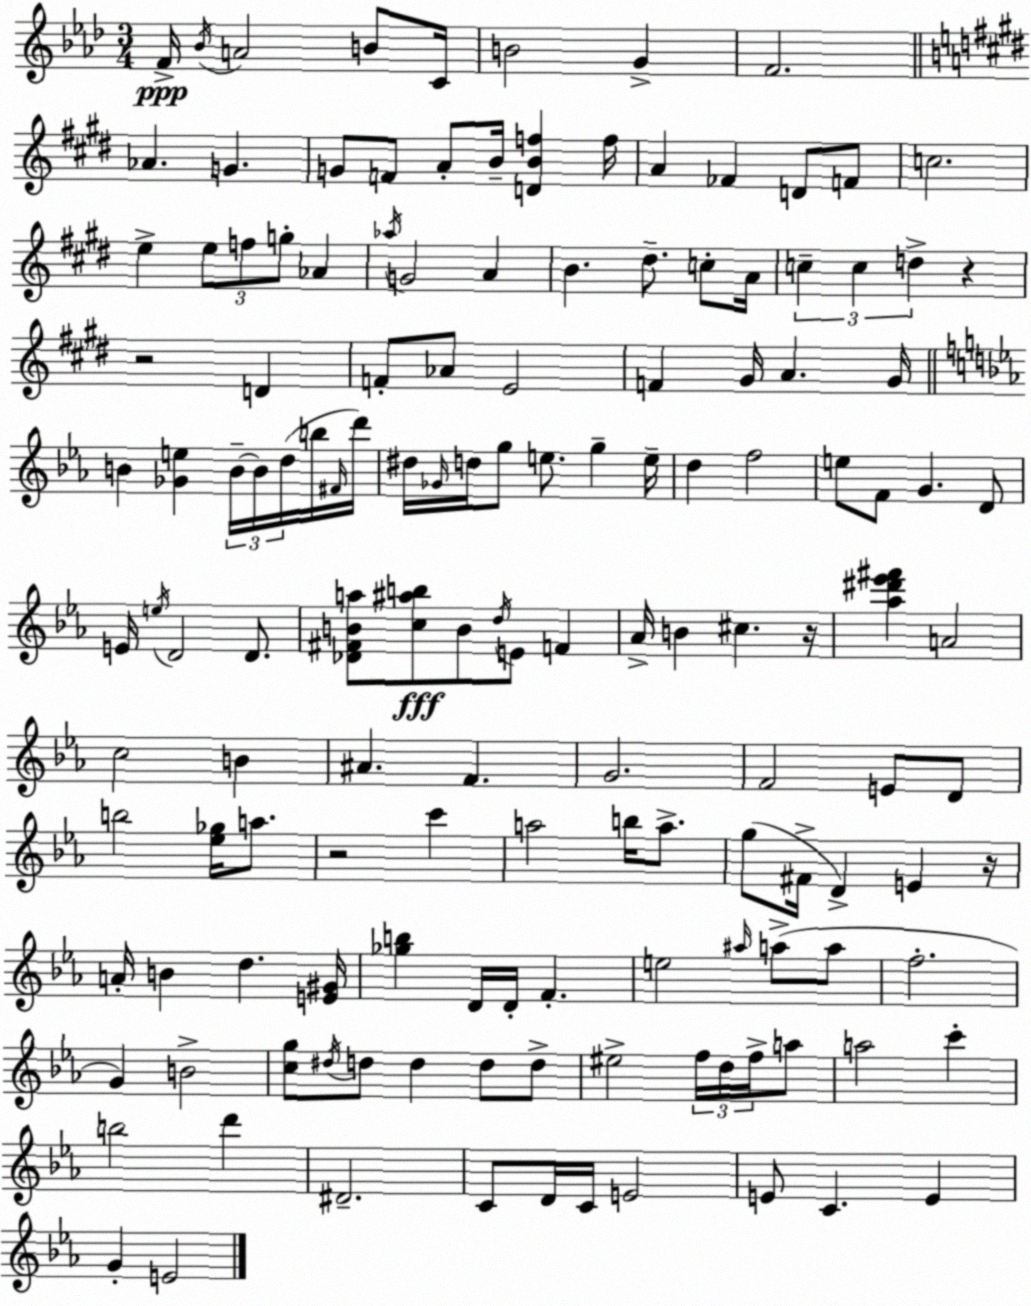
X:1
T:
M:3/4
L:1/8
K:Fm
!ppp!!accent!F/2 {/B/2} =A4 =B C/2 | =B4 !accent!G2 | F6 ||
K:E
_A3 =G3 | =G =F .A !tenuto!B/2 [=DB=f]2 =f/2 | A2 _F2 =D =F | =c6 |
!accent!e2 (3e =f .=g _A2 | {/_a/2} =G4 =A2 | B3 !tenuto!d3/2 .=c A/2 | (3!tenuto!=c2 =c2 !accent!=d2 z2 |
z4 =D2 | .=F _A E4 | =F2 G/2 A3 G/2 ||
K:Eb
=B2 [_G=e]2 (3!tenuto!=B/2- =B/2 (d/2 =b/2 {^F/2} d'/2) | ^d/2 {_G/2} =d/2 =g =e3/2 !tenuto!=g2 !tenuto!=e/2 | d2 f4 | =e F G3 D |
=E/2 {/=e/2} D4 D3/2 | [_D^F=B=a] !fff![c^a=b] =B {/=d/2} =E =F2 | !accent!A/2 =B2 ^c3 z/2 | [a^d'e'^f']2 =A4 |
c4 =B2 | ^A3 F3 | G6 | F4 =E D |
=b4 [e_g]/2 =a3/2 | z4 c'2 | =a4 =b/2 !accent!=a3/2 | (g !accent!^F/2 !accent!D2) =E2 z/2 |
.=A/2 =B2 d3 [=E^G]/2 | [_g=b]2 D/2 .D/2 .F3 | =e4 {^a/2} (!accent!=a =a | .f6 |
G2) !accent!=B4 | [cg] {/^d/2} =d =d2 =d !accent!=d | !accent!^e4 (3f/2 d/2 !accent!f/2 =a | =a4 .c'2 |
=b4 d'2 | !tenuto!^D6 | C D/2 C/2 =E4 | =E C3 =E2 |
.G2 =E4 |]